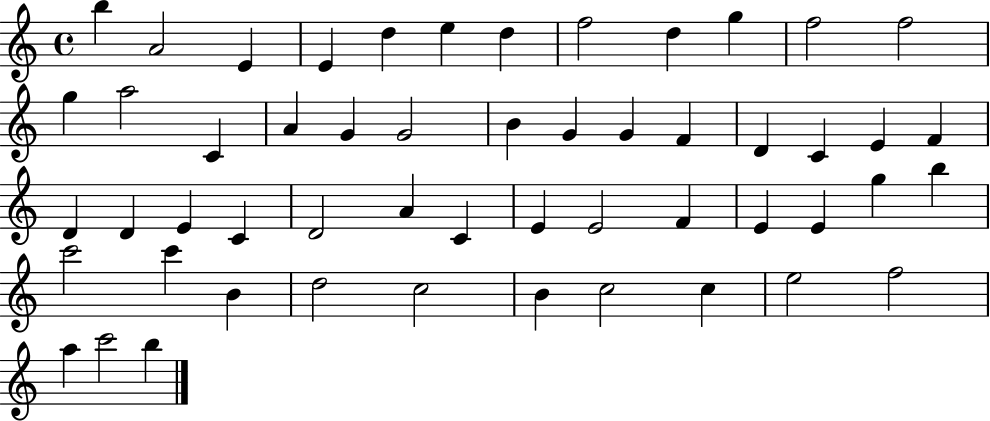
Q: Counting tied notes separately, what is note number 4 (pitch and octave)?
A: E4